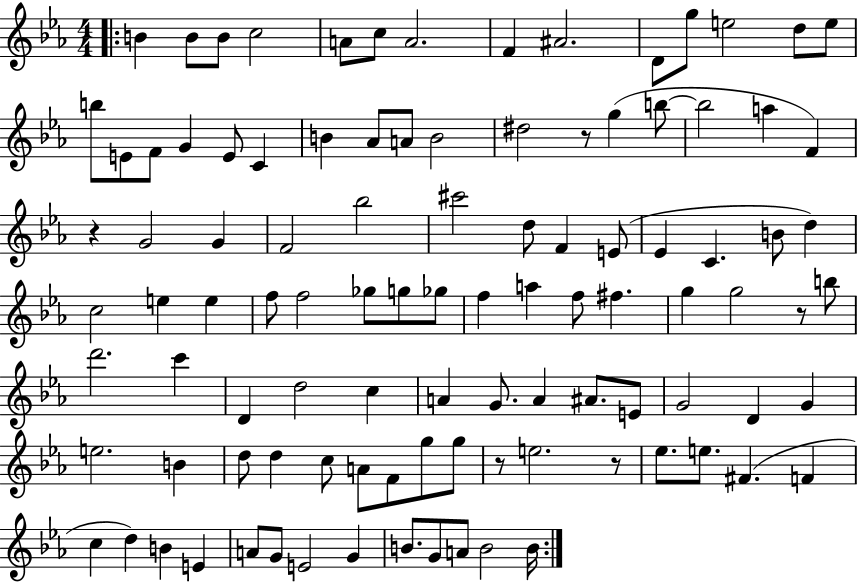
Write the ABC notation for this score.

X:1
T:
M:4/4
L:1/8
K:Eb
|: =B2 =B =B c4 | =A c =A6 | F2 ^A6 | D g =e4 d =e |
=b =E F G2 =E C2 | =B2 A =A =B4 | ^d4 z (g2 =b- | =b4 =a2 F2) |
z2 G4 G2 | F4 b4 | ^c'4 d F2 (=E | E2 C3 =B d2) |
c4 =e2 =e2 | f f4 _g =g _g | f2 =a2 f ^f3 | g2 g4 z =b |
d'6 c'2 | D2 d4 c2 | =A2 G3/2 =A2 ^A3/2 =E | G4 D2 G2 |
=e6 =B2 | d d2 c =A F g g | z =e6 z | e3/2 =e3/2 (^F3 =F2 |
c2 d2) =B2 =E2 | =A G =E4 G2 | =B3/2 G =A =B4 =B/2 :|